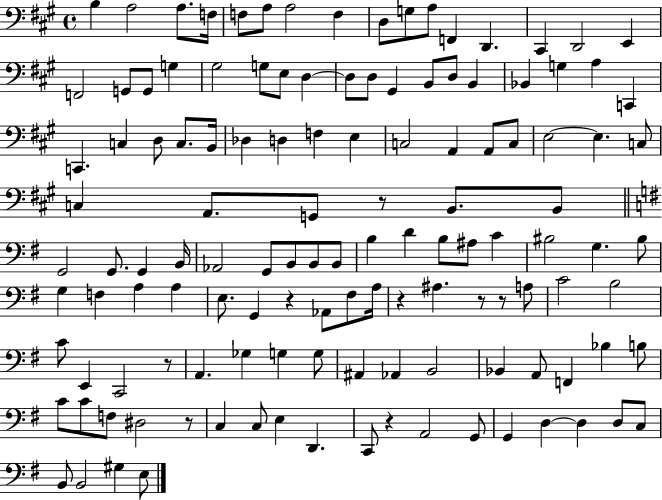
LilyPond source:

{
  \clef bass
  \time 4/4
  \defaultTimeSignature
  \key a \major
  b4 a2 a8. f16 | f8 a8 a2 f4 | d8 g8 a8 f,4 d,4. | cis,4 d,2 e,4 | \break f,2 g,8 g,8 g4 | gis2 g8 e8 d4~ | d8 d8 gis,4 b,8 d8 b,4 | bes,4 g4 a4 c,4 | \break c,4. c4 d8 c8. b,16 | des4 d4 f4 e4 | c2 a,4 a,8 c8 | e2~ e4. c8 | \break c4 a,8. g,8 r8 b,8. b,8 | \bar "||" \break \key g \major g,2 g,8. g,4 b,16 | aes,2 g,8 b,8 b,8 b,8 | b4 d'4 b8 ais8 c'4 | bis2 g4. bis8 | \break g4 f4 a4 a4 | e8. g,4 r4 aes,8 fis8 a16 | r4 ais4. r8 r8 a8 | c'2 b2 | \break c'8 e,4 c,2 r8 | a,4. ges4 g4 g8 | ais,4 aes,4 b,2 | bes,4 a,8 f,4 bes4 b8 | \break c'8 c'8 f8 dis2 r8 | c4 c8 e4 d,4. | c,8 r4 a,2 g,8 | g,4 d4~ d4 d8 c8 | \break b,8 b,2 gis4 e8 | \bar "|."
}